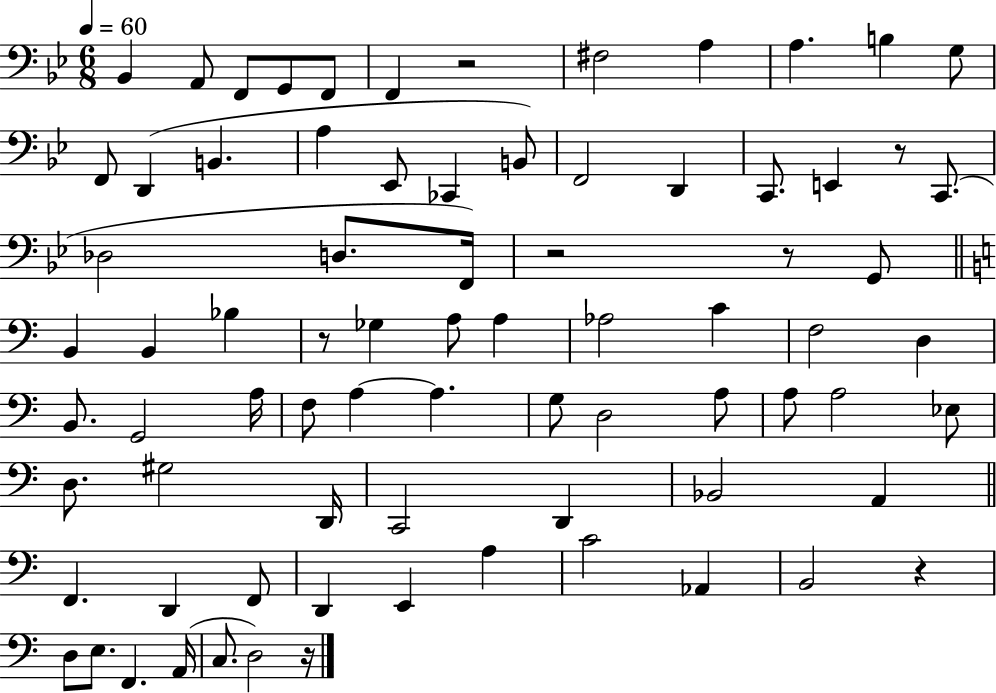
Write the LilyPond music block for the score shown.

{
  \clef bass
  \numericTimeSignature
  \time 6/8
  \key bes \major
  \tempo 4 = 60
  bes,4 a,8 f,8 g,8 f,8 | f,4 r2 | fis2 a4 | a4. b4 g8 | \break f,8 d,4( b,4. | a4 ees,8 ces,4 b,8) | f,2 d,4 | c,8. e,4 r8 c,8.( | \break des2 d8. f,16) | r2 r8 g,8 | \bar "||" \break \key c \major b,4 b,4 bes4 | r8 ges4 a8 a4 | aes2 c'4 | f2 d4 | \break b,8. g,2 a16 | f8 a4~ a4. | g8 d2 a8 | a8 a2 ees8 | \break d8. gis2 d,16 | c,2 d,4 | bes,2 a,4 | \bar "||" \break \key c \major f,4. d,4 f,8 | d,4 e,4 a4 | c'2 aes,4 | b,2 r4 | \break d8 e8. f,4. a,16( | c8. d2) r16 | \bar "|."
}